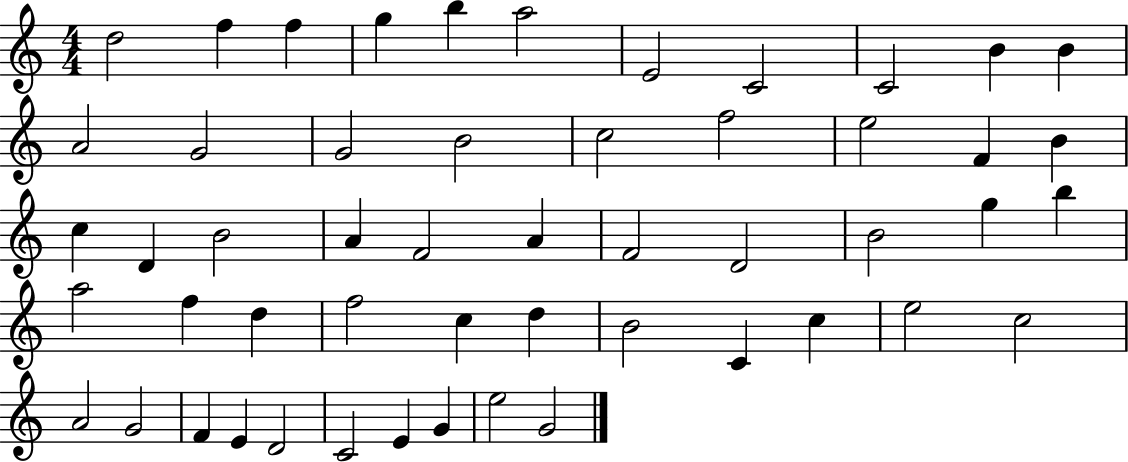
{
  \clef treble
  \numericTimeSignature
  \time 4/4
  \key c \major
  d''2 f''4 f''4 | g''4 b''4 a''2 | e'2 c'2 | c'2 b'4 b'4 | \break a'2 g'2 | g'2 b'2 | c''2 f''2 | e''2 f'4 b'4 | \break c''4 d'4 b'2 | a'4 f'2 a'4 | f'2 d'2 | b'2 g''4 b''4 | \break a''2 f''4 d''4 | f''2 c''4 d''4 | b'2 c'4 c''4 | e''2 c''2 | \break a'2 g'2 | f'4 e'4 d'2 | c'2 e'4 g'4 | e''2 g'2 | \break \bar "|."
}